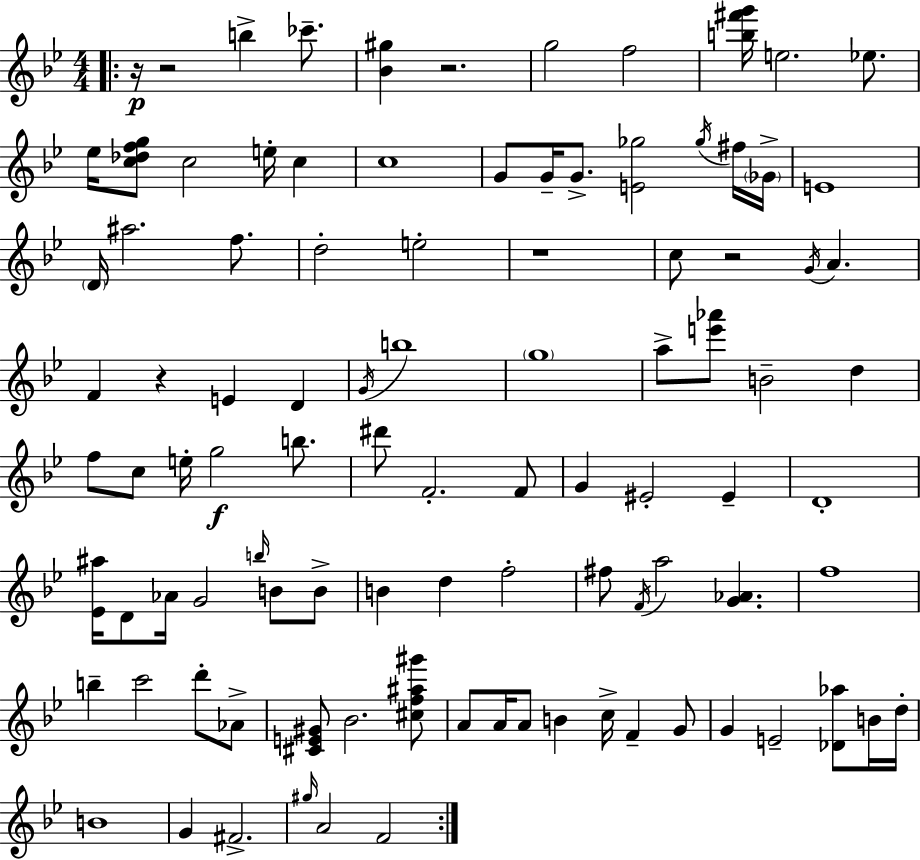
X:1
T:
M:4/4
L:1/8
K:Gm
|: !p!z/2 z4 !accent!=b2 !tenuto!_c'3/2 | [B^g]2 z6 | g4 f4 | [=b^f'g']/2 =e6 _e3/2 |
e/2 [c_dfg] c4 .=e/2 c2 | c8 | G !tenuto!G/2 !accent!G3/2 [=E_g]4 {/_g/2} ^f/2 !accent!_G/2 | =E8 |
D/2 ^a6 f3/2 | .d4 .=e4 | z8 | c z4 {/G/2} A3 |
F2 z2 =E2 D2 | {/G/2} =b8 | g8 | !accent!a [=e'_a'] !tenuto!=B4 d2 |
f c .=e/2 !f!g4 =b3/2 | ^d' .F6 F | G2 .^E4 !tenuto!^E2 | .D8 |
[E^a]/2 D _A/2 G4 {=b/2} =B !accent!=B | =B2 d2 .f4 | ^f {/=F/2} a4 [G_A]3 | f8 |
!tenuto!=b2 c'4 .d' !accent!_A | [^C=E^G] B6 [^cf^a^g'] | A A/2 A =B2 !accent!c/2 !tenuto!F2 G | G2 !tenuto!=E4 [_D_a] =B/2 .=d/2 |
=B8 | G2 !accent!^F6 | {^g/2} A4 F4 :|